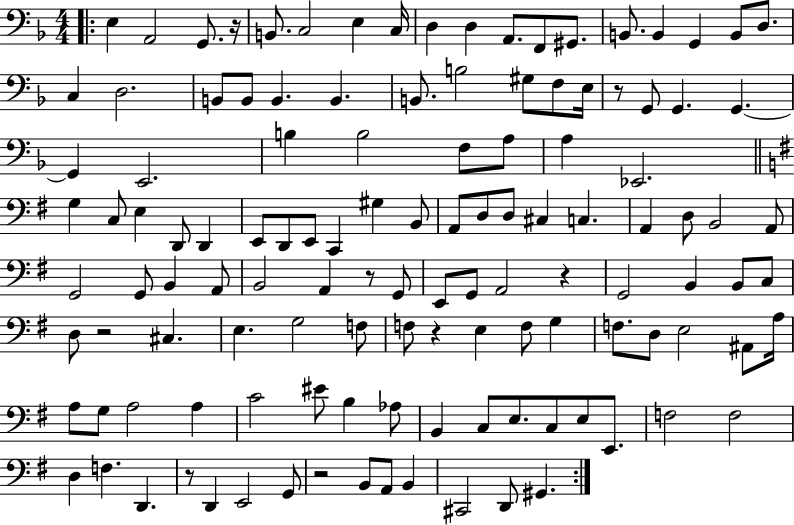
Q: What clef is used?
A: bass